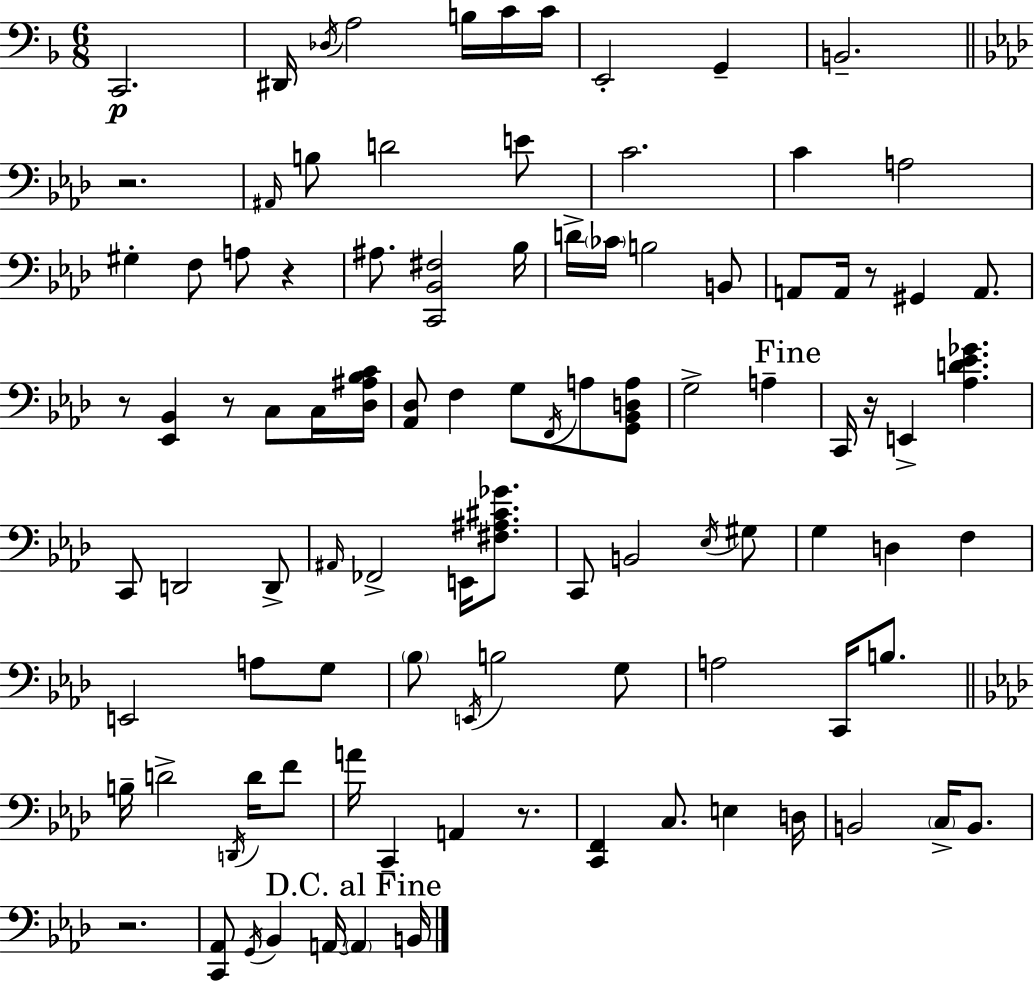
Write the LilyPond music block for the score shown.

{
  \clef bass
  \numericTimeSignature
  \time 6/8
  \key d \minor
  c,2.\p | dis,16 \acciaccatura { des16 } a2 b16 c'16 c'16 | e,2-. g,4-- | b,2.-- | \break \bar "||" \break \key aes \major r2. | \grace { ais,16 } b8 d'2 e'8 | c'2. | c'4 a2 | \break gis4-. f8 a8 r4 | ais8. <c, bes, fis>2 bes16 | d'16-> \parenthesize ces'16 b2 b,8 | a,8 a,16 r8 gis,4 a,8. | \break r8 <ees, bes,>4 r8 c8 c16 <des ais bes c'>16 | <aes, des>8 f4 g8 \acciaccatura { f,16 } a8 <g, bes, d a>8 | g2-> a4-- | \once \override Score.RehearsalMark.break-visibility = #begin-of-line-invisible \once \override Score.RehearsalMark.self-alignment-X = #RIGHT \mark "Fine" c,16 r16 e,4-> <aes d' ees' ges'>4. | \break c,8 d,2 d,8-> | \grace { ais,16 } fes,2-> e,16 <fis ais cis' ges'>8. | c,8 b,2 \acciaccatura { ees16 } gis8 | g4 d4 f4 | \break e,2 a8 g8 | \parenthesize bes8 \acciaccatura { e,16 } b2 g8 | a2 c,16 b8. | \bar "||" \break \key aes \major b16-- d'2-> \acciaccatura { d,16 } d'16 f'8 | a'16 c,4-- a,4 r8. | <c, f,>4 c8. e4 d16 | b,2 \parenthesize c16-> b,8. | \break r2. | <c, aes,>8 \acciaccatura { g,16 } bes,4 a,16~ \parenthesize a,4 b,16 | \once \override Score.RehearsalMark.break-visibility = #begin-of-line-invisible \once \override Score.RehearsalMark.self-alignment-X = #RIGHT \mark "D.C. al Fine" \bar "|."
}